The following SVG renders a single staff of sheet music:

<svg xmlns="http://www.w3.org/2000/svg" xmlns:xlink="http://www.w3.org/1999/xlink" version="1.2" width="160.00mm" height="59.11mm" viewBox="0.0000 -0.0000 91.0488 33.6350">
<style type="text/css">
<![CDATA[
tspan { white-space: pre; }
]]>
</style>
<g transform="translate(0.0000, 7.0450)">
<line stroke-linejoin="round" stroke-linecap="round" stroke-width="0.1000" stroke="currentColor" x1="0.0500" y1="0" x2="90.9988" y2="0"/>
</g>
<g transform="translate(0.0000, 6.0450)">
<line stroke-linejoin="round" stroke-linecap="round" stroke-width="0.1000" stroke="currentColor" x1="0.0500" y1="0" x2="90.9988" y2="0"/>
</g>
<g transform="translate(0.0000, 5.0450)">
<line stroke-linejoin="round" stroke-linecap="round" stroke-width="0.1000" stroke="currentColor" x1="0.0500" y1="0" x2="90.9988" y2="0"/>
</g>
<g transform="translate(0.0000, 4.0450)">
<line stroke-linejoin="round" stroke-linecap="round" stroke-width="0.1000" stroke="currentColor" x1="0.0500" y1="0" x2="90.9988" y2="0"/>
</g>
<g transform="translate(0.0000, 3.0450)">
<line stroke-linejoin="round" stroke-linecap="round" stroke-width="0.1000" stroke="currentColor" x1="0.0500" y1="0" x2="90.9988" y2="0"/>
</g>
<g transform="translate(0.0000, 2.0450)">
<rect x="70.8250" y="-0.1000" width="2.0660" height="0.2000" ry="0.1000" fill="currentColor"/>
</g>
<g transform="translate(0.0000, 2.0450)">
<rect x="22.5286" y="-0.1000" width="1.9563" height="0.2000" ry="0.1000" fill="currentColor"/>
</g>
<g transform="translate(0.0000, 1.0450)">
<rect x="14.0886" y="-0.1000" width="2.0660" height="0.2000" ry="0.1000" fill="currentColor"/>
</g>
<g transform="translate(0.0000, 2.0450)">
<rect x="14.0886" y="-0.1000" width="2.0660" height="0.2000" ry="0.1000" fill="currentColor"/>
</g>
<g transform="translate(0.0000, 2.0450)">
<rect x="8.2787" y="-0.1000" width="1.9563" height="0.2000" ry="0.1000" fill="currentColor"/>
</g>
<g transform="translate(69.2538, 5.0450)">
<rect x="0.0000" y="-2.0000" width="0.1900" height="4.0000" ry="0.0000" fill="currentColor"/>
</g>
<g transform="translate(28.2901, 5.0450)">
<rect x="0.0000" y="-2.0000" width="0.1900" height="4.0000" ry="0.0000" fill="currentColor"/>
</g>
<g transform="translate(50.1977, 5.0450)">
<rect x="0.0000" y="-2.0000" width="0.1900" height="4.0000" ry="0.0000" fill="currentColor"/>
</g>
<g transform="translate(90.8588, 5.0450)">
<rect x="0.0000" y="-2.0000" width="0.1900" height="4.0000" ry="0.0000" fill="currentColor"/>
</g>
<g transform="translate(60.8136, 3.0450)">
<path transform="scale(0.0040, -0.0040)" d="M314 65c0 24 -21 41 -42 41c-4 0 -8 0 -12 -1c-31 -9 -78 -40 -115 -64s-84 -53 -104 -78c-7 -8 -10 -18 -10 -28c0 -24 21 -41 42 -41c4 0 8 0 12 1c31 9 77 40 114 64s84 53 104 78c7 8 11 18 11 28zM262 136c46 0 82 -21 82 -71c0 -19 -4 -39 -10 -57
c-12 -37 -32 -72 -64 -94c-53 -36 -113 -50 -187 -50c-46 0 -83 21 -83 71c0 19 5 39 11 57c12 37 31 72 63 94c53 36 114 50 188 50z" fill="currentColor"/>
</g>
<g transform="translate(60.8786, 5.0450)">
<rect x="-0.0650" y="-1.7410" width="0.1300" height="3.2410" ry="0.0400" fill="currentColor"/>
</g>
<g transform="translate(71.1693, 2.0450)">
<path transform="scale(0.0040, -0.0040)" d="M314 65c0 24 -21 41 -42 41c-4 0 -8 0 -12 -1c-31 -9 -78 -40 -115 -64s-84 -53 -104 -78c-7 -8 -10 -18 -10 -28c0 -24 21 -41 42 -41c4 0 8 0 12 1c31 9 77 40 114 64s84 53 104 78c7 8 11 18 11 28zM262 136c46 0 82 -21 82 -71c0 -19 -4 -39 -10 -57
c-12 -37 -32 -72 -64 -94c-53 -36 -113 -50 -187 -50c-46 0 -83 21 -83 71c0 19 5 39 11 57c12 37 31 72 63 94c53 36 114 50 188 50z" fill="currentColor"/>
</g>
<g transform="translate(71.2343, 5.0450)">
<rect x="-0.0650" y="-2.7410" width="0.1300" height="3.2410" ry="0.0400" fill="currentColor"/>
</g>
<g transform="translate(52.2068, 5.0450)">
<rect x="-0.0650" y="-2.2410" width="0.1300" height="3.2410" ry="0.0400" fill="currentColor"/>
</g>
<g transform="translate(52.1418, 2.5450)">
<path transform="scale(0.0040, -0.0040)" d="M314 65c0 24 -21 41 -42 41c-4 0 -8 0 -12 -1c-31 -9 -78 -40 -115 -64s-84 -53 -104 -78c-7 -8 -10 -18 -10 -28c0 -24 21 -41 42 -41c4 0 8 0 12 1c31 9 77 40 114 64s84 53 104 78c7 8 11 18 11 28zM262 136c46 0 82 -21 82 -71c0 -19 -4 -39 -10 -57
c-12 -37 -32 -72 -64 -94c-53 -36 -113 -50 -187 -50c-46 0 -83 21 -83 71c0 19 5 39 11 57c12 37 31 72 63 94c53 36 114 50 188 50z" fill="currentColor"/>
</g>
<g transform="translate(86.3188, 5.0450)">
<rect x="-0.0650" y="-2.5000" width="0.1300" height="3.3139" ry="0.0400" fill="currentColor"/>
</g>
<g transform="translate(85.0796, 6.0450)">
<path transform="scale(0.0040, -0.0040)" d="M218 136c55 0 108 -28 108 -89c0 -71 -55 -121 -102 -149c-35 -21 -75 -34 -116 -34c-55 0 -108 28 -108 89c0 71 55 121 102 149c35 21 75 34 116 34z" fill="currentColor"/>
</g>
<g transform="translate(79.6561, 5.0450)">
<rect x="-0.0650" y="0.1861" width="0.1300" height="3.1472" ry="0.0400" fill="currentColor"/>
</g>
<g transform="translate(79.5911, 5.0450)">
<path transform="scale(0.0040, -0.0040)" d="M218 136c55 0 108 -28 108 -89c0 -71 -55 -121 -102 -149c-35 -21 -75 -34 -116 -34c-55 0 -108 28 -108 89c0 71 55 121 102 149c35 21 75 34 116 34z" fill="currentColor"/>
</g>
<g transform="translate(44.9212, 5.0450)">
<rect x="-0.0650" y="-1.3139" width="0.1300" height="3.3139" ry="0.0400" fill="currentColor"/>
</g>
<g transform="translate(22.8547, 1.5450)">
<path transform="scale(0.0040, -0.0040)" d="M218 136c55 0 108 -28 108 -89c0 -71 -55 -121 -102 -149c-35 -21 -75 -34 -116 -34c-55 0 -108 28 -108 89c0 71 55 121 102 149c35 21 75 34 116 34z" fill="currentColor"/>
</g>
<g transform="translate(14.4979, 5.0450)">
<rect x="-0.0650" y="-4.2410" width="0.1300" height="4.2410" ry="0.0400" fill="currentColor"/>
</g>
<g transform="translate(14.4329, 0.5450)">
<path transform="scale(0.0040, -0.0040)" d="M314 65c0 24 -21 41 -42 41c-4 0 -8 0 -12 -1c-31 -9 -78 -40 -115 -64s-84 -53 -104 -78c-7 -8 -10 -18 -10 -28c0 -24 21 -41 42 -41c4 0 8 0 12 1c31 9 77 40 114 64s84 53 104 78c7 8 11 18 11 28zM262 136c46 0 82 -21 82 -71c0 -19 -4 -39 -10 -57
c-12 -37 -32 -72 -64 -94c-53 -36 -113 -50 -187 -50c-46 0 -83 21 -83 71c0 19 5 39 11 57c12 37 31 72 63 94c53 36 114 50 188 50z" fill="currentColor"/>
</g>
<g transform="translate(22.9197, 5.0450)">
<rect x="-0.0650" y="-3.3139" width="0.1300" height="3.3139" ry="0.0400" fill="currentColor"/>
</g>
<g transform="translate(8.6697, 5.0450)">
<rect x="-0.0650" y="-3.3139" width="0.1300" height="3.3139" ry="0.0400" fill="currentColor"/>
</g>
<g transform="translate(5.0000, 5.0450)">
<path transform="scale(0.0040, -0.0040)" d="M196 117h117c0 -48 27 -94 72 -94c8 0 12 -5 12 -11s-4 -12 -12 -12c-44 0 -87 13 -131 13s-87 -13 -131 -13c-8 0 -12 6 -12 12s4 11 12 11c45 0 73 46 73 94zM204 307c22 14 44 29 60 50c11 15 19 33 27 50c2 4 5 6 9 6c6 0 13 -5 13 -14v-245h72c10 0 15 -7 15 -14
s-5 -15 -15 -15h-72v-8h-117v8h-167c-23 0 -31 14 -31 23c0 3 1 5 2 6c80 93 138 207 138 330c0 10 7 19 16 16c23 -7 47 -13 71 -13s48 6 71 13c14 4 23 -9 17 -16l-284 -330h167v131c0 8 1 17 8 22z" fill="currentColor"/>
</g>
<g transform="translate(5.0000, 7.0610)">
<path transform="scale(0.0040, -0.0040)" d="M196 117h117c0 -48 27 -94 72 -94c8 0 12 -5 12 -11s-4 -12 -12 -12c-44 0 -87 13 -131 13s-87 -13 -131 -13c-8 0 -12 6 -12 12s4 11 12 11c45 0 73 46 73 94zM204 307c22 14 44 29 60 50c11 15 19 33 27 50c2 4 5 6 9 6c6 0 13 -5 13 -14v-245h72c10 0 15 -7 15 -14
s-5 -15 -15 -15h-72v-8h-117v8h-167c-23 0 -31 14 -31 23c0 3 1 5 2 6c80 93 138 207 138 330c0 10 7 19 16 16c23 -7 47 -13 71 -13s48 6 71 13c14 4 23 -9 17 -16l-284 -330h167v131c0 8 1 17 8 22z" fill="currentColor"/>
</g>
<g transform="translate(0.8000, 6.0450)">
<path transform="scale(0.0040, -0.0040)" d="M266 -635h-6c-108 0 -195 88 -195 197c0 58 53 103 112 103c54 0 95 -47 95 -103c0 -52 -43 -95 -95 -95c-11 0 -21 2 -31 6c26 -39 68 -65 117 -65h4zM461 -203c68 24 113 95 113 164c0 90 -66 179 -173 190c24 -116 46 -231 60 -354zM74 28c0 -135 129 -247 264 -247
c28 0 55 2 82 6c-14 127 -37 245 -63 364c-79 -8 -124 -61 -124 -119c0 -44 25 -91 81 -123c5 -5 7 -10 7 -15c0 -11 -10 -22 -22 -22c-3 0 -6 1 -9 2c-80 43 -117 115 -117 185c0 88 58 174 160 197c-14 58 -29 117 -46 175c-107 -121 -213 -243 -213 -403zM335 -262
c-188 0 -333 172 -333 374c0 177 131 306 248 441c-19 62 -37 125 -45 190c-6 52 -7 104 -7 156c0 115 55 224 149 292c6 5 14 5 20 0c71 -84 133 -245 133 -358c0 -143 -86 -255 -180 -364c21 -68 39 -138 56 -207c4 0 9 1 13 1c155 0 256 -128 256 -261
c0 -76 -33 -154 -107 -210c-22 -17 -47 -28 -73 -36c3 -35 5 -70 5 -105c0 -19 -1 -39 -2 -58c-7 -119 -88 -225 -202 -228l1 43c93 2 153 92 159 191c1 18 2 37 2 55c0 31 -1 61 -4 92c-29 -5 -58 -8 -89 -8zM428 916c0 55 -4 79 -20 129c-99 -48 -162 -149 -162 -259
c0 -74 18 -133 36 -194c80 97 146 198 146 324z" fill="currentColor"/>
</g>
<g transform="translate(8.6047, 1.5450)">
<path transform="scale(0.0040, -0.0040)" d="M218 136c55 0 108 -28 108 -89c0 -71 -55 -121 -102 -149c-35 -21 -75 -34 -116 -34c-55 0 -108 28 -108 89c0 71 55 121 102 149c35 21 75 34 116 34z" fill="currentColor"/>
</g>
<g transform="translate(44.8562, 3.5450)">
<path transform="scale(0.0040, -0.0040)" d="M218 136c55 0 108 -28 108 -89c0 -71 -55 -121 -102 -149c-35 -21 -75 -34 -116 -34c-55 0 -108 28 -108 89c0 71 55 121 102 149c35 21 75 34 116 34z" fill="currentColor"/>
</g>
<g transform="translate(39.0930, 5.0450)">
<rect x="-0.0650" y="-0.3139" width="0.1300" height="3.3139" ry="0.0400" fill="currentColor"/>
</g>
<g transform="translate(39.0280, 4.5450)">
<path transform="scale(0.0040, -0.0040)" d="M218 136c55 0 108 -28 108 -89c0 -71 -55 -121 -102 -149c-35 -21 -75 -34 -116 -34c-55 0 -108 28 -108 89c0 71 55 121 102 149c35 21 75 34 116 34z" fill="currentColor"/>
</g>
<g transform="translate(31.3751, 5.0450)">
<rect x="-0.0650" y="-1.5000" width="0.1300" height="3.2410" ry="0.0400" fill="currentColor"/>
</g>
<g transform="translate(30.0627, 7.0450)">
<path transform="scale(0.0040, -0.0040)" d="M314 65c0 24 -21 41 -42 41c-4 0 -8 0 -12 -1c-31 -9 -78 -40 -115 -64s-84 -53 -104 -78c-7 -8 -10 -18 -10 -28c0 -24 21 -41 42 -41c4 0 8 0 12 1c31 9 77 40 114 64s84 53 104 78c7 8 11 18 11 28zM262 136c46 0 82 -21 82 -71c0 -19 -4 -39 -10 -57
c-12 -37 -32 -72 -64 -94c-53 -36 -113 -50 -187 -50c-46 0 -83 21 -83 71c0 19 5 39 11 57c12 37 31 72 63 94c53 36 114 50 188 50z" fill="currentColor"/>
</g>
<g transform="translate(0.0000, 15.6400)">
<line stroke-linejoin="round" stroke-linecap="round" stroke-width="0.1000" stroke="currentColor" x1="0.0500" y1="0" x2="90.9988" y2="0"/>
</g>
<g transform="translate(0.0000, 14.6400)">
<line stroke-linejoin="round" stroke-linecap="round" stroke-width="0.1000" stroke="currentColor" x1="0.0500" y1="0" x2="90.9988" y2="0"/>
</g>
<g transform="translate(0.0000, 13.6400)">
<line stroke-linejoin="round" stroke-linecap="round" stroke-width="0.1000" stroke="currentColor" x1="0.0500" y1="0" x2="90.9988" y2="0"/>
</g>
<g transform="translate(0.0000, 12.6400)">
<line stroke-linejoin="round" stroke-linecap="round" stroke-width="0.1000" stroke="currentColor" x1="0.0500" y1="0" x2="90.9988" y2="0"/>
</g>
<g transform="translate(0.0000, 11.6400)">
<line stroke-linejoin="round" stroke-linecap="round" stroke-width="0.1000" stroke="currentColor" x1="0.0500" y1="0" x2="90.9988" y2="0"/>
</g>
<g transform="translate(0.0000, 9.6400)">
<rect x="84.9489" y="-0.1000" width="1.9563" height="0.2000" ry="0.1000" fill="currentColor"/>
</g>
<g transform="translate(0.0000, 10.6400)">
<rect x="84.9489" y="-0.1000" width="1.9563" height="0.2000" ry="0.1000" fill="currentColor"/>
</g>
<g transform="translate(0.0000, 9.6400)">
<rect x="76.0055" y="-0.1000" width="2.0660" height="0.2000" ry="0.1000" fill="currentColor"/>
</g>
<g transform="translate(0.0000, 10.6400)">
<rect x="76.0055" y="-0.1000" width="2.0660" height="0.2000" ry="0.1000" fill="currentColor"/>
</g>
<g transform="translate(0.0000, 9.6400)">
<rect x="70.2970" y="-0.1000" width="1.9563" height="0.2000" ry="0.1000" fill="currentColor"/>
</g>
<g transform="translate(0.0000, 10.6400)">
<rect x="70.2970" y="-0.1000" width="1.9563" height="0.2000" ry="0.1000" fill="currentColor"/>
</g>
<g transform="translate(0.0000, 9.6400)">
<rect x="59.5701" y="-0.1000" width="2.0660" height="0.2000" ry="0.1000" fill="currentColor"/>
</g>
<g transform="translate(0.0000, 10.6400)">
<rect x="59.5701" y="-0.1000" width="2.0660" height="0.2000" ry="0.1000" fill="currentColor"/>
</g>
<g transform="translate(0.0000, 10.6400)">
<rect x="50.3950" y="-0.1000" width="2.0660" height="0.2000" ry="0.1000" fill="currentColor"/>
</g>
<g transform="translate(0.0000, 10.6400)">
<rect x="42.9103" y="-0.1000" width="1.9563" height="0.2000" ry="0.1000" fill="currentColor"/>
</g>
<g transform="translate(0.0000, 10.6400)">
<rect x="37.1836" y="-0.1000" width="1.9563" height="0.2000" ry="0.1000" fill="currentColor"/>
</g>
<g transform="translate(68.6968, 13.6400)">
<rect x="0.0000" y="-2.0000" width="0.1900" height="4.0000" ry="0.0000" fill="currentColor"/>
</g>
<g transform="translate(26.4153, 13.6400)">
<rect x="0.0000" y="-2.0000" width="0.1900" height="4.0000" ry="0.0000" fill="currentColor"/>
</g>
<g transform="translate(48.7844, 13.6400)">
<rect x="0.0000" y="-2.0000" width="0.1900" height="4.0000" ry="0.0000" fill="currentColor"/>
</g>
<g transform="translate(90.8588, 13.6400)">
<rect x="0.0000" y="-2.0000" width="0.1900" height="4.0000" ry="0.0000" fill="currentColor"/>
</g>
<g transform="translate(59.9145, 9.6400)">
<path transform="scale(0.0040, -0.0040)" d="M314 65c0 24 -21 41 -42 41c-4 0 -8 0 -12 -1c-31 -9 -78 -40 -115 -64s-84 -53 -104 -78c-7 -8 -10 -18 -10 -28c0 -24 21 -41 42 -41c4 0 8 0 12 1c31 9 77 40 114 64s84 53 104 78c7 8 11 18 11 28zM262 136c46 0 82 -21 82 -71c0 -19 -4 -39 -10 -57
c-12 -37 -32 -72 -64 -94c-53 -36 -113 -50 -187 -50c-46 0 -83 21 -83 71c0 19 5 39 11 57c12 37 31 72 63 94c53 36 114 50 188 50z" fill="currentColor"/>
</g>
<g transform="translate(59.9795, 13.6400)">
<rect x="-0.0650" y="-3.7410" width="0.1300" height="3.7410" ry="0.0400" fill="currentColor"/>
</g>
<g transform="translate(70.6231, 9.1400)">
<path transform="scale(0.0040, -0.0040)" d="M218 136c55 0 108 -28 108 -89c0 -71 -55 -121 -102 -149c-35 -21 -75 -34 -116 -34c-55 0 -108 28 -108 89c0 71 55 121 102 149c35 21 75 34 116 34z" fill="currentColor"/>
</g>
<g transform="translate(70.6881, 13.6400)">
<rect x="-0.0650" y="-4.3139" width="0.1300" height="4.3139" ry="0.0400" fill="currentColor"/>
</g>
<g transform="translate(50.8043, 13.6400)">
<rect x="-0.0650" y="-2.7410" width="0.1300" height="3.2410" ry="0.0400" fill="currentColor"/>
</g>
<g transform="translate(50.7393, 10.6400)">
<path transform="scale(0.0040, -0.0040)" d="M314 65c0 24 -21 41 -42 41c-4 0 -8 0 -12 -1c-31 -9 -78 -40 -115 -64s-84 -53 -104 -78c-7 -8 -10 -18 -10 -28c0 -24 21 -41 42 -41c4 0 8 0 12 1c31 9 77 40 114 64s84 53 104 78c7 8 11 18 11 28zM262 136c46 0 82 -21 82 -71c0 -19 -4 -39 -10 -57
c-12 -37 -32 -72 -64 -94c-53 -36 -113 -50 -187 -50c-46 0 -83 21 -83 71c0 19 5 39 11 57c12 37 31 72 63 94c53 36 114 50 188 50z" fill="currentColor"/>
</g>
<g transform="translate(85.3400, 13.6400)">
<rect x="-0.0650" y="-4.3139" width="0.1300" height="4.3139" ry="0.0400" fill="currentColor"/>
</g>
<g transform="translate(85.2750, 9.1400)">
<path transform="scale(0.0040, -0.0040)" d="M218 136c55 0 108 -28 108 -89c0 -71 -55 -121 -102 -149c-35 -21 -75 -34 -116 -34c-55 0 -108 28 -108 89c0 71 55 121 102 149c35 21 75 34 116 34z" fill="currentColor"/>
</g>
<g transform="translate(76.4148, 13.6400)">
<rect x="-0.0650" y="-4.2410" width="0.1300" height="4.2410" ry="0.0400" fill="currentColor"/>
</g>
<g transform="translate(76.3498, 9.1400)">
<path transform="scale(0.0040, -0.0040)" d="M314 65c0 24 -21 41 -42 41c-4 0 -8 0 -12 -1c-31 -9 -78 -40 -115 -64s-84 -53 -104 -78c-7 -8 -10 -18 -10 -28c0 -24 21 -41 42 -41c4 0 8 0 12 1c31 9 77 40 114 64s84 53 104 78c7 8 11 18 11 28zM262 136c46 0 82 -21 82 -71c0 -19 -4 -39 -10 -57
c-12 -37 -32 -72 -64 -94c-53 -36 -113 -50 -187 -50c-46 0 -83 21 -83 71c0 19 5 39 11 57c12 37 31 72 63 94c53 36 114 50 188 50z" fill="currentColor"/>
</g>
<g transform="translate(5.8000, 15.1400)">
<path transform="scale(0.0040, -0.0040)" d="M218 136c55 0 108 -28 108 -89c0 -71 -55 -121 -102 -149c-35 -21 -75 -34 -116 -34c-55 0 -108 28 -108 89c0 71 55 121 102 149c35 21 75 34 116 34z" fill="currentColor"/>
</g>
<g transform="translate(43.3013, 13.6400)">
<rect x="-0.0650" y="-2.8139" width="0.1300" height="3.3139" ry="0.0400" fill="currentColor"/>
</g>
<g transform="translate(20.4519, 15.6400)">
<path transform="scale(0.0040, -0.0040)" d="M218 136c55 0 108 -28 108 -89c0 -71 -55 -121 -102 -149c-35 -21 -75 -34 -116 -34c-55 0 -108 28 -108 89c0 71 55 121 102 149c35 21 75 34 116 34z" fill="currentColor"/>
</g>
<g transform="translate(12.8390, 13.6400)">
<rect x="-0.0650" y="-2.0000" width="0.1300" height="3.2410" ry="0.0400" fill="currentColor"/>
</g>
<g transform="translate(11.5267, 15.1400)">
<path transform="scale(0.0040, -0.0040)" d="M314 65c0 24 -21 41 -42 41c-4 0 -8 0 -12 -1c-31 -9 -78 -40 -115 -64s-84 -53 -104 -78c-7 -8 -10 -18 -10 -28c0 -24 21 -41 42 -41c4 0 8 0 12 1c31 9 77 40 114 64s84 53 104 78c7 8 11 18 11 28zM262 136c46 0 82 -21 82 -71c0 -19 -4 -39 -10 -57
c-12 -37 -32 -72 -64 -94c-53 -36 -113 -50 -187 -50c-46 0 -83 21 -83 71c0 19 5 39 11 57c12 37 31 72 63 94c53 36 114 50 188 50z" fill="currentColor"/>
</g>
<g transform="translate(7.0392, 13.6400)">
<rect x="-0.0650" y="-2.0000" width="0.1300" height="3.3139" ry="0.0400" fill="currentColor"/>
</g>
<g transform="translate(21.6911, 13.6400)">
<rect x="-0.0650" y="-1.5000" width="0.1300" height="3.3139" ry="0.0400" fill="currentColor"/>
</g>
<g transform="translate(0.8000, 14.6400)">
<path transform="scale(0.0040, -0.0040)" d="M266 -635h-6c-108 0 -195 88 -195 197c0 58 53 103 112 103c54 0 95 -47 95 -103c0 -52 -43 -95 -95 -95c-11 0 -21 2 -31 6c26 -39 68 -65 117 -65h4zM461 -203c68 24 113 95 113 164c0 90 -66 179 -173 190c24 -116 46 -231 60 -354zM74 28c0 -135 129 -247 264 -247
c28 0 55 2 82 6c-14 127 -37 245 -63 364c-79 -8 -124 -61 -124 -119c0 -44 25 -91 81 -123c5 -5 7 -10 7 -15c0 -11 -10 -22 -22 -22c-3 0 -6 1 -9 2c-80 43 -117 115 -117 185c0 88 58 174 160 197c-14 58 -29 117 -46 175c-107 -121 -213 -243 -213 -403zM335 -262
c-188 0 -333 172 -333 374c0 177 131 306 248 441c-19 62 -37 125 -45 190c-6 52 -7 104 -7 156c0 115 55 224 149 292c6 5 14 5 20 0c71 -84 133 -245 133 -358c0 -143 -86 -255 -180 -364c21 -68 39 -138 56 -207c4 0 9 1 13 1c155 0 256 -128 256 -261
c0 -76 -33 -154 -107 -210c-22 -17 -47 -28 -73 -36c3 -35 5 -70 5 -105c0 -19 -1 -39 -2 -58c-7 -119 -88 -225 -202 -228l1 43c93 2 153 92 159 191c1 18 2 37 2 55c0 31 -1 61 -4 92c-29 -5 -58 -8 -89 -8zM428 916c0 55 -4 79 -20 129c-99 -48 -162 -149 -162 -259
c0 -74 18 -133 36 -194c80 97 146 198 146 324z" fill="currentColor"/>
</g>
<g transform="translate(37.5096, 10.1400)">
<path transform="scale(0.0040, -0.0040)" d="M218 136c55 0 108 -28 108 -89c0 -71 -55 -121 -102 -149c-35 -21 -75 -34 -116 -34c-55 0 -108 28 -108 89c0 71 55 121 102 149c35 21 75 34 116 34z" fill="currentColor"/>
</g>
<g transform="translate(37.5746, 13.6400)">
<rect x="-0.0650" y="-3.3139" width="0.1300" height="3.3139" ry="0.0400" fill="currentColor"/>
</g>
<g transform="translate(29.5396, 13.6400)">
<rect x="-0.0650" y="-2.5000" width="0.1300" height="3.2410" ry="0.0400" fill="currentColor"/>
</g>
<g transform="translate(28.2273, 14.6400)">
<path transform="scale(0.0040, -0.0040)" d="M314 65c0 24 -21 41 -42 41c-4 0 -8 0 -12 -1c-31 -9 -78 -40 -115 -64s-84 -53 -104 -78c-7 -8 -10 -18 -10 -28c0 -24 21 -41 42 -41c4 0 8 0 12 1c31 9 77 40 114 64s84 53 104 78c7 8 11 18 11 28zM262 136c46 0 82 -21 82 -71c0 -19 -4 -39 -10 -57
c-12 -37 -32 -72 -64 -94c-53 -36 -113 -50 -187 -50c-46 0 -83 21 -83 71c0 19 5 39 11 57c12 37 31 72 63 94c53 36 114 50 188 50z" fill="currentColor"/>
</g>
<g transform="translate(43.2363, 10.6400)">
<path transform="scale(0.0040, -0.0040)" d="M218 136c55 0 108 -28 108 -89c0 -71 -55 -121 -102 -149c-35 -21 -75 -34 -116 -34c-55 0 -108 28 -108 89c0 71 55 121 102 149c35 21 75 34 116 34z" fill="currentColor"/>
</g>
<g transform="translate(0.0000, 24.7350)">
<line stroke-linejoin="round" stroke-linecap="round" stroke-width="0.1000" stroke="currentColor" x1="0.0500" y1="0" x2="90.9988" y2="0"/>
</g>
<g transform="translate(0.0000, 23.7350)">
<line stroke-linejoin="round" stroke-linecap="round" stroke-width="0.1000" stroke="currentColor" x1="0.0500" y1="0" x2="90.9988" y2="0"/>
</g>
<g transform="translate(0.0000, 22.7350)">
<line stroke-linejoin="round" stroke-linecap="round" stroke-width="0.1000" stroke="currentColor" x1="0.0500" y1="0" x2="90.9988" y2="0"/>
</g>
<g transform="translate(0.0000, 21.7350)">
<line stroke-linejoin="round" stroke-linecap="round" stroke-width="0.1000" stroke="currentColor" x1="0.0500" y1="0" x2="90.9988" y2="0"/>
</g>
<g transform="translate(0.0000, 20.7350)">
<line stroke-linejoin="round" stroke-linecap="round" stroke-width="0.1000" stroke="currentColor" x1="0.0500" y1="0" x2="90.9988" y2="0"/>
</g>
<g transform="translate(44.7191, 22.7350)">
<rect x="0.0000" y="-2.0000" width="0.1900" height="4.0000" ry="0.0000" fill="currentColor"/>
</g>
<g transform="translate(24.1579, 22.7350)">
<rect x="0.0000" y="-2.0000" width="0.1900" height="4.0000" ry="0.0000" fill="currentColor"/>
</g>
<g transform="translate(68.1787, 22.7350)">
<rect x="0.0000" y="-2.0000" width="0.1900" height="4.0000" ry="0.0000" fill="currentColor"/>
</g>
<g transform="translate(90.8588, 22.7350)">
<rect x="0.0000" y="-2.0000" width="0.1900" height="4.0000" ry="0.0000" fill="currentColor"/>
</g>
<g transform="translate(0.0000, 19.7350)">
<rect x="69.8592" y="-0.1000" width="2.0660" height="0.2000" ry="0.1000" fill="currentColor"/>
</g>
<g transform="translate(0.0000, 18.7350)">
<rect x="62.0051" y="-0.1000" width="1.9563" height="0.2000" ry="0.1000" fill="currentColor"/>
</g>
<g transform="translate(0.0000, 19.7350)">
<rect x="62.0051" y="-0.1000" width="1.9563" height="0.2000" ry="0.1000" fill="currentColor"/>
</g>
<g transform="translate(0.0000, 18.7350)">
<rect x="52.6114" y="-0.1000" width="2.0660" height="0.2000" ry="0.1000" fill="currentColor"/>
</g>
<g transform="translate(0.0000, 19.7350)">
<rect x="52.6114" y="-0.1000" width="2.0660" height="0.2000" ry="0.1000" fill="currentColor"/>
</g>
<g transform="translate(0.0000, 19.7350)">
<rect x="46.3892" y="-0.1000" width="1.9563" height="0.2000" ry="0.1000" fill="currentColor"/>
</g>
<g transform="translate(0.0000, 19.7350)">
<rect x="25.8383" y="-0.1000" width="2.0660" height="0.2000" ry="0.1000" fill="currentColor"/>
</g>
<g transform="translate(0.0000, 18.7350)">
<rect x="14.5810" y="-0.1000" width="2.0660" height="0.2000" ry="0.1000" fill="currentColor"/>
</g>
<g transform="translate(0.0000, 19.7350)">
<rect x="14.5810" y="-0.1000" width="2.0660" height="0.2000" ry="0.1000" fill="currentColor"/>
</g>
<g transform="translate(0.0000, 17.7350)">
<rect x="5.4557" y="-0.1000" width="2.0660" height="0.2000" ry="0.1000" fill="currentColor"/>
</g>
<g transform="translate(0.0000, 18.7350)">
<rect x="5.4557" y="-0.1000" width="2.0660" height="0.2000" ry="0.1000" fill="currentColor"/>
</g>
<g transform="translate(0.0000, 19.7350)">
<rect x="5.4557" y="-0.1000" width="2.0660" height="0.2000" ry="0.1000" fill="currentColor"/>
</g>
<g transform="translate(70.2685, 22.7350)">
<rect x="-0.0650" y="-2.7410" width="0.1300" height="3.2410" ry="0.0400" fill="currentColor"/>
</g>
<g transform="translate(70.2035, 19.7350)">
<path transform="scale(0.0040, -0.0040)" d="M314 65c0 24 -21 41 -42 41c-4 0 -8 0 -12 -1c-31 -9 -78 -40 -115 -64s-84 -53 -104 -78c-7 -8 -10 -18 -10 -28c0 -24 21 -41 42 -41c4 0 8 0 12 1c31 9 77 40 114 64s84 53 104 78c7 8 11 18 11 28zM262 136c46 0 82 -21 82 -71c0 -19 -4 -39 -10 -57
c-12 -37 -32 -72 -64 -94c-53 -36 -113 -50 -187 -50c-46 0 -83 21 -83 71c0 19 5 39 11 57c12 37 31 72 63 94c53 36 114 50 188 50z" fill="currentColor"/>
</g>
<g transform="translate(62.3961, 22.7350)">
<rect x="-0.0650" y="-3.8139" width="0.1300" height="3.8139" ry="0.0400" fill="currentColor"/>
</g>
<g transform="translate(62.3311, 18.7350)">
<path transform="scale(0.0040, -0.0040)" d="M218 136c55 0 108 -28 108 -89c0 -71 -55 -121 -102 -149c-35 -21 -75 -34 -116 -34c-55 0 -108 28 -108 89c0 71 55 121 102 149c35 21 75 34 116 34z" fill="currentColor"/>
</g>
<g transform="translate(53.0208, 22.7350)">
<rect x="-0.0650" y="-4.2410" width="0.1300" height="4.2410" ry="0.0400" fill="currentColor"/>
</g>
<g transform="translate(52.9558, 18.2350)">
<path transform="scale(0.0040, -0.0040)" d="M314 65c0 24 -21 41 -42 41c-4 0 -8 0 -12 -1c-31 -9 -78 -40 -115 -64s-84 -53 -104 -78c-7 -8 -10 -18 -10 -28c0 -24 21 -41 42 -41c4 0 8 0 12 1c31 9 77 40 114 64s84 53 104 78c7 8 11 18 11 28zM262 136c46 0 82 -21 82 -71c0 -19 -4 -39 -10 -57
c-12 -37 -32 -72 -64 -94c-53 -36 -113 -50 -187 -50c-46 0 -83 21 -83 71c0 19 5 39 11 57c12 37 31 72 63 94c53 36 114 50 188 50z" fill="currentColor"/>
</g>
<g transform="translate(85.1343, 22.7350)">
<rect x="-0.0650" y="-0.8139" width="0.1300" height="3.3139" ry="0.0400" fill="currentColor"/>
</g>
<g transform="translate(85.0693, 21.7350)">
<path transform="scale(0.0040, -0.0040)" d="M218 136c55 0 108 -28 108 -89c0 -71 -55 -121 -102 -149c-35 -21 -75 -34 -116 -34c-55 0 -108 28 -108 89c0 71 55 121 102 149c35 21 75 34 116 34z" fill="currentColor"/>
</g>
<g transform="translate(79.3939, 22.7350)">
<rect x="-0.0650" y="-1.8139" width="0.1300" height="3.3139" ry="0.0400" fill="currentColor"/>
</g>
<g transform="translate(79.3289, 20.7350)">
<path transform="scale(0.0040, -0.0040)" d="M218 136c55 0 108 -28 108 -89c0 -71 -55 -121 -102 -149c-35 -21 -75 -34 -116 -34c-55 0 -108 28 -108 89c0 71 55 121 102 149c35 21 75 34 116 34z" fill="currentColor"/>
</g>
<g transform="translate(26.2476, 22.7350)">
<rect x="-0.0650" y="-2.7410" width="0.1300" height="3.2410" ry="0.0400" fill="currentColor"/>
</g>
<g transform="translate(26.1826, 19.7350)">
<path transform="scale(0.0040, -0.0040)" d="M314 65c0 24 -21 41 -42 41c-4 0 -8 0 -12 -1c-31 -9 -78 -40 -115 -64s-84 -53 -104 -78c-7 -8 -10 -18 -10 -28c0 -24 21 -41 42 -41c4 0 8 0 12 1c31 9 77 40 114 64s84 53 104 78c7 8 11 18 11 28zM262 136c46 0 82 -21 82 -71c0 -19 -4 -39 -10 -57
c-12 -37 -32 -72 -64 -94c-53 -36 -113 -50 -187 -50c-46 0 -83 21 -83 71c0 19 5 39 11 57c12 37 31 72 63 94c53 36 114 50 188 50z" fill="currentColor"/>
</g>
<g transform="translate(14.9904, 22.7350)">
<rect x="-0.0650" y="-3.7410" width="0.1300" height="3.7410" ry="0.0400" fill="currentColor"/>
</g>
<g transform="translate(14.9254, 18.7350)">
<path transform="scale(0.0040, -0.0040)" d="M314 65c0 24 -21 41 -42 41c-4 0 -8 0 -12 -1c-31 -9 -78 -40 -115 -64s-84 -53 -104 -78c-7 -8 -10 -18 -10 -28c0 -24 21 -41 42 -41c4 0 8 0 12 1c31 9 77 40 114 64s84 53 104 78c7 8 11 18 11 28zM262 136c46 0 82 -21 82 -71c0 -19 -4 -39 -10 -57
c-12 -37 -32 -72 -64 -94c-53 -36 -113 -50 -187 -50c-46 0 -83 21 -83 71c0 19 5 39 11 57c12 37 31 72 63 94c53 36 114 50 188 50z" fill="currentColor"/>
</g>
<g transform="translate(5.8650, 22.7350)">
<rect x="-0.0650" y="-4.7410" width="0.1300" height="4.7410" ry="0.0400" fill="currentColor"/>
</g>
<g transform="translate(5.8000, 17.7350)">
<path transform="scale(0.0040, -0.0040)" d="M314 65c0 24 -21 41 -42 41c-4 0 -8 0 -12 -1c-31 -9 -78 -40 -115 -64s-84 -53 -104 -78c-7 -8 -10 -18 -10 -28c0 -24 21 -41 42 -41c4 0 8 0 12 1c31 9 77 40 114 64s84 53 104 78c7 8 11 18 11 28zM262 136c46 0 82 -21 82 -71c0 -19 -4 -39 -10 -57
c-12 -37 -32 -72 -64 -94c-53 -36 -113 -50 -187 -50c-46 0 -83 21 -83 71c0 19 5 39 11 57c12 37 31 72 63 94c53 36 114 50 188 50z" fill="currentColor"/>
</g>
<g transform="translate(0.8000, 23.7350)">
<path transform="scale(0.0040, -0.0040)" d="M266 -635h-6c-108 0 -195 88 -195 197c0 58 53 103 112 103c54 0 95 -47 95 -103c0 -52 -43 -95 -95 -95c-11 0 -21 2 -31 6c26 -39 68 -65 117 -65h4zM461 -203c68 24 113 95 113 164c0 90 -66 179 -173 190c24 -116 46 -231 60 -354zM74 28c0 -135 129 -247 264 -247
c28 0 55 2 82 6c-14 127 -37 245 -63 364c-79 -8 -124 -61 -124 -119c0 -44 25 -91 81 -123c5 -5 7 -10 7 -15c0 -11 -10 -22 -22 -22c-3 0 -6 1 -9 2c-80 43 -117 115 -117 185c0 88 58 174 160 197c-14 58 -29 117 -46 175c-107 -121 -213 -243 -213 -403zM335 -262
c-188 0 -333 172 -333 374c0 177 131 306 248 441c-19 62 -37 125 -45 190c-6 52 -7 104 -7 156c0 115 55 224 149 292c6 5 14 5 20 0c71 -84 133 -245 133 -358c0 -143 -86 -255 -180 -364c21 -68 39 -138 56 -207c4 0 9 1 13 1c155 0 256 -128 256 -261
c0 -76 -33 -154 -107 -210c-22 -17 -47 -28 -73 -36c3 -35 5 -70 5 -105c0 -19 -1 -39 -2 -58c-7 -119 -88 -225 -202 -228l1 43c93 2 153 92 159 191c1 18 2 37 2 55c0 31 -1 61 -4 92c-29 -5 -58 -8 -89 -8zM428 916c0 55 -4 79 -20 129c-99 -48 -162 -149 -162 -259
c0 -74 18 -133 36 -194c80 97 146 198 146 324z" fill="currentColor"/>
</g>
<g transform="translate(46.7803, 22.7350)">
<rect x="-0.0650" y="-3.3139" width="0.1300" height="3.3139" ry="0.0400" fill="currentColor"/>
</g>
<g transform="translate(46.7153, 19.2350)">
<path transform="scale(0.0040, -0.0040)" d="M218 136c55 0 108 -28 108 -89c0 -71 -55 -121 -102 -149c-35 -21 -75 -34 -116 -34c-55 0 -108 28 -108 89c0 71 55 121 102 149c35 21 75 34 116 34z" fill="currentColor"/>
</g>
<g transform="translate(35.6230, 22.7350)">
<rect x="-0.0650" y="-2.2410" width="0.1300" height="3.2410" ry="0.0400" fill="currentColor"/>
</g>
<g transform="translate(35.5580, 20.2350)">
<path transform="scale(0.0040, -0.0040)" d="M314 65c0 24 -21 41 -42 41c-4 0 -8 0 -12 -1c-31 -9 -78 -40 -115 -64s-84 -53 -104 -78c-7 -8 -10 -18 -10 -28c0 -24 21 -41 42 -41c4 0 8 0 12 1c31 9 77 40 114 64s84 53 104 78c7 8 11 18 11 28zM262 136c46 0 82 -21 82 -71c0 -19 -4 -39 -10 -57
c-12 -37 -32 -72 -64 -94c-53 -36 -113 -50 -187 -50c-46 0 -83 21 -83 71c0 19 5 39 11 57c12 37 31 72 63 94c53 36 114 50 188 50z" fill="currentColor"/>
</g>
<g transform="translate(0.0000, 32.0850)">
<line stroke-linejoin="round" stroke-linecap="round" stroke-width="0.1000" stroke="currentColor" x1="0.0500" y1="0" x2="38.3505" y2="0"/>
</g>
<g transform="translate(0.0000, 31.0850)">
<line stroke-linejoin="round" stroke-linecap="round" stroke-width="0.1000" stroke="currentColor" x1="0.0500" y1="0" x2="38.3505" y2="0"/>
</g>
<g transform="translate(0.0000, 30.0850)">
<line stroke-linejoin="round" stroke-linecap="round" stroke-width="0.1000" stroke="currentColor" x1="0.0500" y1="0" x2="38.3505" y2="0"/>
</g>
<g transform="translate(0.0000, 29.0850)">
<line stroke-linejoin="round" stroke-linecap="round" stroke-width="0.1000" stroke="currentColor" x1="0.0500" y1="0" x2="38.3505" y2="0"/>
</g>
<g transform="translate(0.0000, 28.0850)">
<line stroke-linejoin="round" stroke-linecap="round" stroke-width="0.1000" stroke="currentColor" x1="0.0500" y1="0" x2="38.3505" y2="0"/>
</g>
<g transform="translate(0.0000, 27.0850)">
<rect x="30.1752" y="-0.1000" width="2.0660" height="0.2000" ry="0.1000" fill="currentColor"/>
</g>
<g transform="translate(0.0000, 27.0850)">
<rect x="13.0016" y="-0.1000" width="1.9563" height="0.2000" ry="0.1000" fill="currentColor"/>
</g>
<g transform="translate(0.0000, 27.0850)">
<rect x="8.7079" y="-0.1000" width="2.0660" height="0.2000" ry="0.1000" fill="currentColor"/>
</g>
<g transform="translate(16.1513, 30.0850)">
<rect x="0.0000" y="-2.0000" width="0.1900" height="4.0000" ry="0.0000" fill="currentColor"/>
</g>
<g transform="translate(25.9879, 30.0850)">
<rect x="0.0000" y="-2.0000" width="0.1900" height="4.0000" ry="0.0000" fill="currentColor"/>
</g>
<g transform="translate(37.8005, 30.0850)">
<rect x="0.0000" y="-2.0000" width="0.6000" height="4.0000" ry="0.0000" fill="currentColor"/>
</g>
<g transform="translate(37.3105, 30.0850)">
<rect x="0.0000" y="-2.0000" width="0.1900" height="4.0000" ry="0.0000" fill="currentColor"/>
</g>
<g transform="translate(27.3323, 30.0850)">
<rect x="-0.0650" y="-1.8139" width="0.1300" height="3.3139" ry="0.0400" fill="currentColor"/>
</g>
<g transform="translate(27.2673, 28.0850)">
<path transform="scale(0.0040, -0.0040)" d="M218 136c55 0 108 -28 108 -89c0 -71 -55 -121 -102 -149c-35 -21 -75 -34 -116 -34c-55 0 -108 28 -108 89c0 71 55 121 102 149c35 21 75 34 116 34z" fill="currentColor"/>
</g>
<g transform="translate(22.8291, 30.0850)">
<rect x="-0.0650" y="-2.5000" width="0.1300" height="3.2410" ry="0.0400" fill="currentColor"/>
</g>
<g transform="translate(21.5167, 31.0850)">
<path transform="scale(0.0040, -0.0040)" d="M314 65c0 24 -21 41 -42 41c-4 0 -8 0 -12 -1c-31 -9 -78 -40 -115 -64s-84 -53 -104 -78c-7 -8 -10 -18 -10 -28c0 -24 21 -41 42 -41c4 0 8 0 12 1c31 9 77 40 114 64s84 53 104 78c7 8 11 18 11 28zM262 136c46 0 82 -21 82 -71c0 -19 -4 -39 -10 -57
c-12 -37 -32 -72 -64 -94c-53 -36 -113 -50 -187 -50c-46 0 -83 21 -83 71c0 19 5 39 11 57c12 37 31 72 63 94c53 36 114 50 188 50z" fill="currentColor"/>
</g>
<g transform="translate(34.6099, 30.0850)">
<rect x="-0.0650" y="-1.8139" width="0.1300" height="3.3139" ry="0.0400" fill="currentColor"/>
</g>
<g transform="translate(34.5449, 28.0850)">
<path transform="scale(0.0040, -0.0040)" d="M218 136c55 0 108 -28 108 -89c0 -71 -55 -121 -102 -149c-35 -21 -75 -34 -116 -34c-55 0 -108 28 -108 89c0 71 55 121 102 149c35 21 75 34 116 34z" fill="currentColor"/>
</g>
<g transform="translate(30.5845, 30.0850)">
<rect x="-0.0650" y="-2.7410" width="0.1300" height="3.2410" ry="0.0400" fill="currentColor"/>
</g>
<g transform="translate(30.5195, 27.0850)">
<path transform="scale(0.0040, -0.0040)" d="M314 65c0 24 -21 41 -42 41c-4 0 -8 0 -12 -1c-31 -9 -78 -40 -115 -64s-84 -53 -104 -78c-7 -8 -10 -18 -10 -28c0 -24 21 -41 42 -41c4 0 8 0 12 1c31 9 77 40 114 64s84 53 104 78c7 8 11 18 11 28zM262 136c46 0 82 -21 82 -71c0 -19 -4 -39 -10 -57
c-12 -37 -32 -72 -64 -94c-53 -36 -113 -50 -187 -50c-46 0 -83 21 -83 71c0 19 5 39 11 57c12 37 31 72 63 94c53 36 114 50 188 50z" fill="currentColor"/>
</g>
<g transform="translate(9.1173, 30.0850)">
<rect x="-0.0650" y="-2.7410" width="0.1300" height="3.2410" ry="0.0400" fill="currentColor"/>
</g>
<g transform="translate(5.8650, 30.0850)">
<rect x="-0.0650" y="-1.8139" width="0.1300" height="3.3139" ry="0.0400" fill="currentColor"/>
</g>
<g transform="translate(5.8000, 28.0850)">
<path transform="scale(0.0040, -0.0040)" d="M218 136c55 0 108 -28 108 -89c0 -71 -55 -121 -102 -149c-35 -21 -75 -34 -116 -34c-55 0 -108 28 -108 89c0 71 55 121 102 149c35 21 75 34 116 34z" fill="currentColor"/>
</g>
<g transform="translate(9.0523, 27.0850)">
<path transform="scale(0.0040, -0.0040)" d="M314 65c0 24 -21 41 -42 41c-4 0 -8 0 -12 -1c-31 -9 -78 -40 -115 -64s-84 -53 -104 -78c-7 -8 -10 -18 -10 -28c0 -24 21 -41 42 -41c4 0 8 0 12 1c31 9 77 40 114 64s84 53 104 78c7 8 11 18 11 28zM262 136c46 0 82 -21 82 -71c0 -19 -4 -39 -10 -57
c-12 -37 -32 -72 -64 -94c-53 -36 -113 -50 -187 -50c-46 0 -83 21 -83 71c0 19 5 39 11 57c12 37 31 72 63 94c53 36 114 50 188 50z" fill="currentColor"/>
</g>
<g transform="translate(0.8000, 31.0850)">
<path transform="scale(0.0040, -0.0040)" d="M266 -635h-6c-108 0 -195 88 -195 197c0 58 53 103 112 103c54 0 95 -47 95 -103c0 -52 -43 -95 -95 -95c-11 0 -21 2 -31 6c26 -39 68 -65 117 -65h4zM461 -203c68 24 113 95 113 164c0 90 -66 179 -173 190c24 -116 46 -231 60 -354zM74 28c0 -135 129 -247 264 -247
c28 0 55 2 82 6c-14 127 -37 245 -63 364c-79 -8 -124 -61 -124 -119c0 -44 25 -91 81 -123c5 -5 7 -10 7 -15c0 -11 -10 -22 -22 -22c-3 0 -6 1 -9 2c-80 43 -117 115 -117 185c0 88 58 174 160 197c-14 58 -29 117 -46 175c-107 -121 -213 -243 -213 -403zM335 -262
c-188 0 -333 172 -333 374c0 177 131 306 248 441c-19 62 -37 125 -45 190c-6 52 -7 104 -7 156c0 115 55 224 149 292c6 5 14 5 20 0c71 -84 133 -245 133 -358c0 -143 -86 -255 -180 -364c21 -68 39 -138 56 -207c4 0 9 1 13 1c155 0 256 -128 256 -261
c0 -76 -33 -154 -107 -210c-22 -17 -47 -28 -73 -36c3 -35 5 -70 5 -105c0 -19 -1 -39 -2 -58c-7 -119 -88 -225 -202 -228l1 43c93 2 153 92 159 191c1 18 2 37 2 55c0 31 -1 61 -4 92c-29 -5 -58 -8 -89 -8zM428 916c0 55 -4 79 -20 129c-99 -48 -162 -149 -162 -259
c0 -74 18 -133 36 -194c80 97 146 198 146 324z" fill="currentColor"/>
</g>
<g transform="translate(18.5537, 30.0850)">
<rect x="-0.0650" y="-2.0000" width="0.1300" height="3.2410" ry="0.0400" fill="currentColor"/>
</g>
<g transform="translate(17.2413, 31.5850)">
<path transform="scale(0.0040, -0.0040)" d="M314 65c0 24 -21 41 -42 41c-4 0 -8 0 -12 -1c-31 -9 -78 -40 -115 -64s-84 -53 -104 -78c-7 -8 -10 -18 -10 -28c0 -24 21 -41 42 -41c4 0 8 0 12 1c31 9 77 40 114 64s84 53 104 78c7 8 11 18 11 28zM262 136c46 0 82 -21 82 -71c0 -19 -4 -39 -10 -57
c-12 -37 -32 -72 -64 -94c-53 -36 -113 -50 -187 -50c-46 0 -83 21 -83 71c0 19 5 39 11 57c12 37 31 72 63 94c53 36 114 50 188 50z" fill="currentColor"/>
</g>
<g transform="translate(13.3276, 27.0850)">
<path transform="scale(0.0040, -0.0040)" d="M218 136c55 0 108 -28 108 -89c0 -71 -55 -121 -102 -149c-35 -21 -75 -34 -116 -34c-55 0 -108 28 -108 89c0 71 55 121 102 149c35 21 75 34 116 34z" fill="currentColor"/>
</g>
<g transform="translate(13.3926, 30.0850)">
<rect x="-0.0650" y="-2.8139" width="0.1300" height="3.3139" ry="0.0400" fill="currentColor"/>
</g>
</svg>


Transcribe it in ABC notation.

X:1
T:
M:4/4
L:1/8
K:C
b2 d'4 b2 | E4 c2 e2 | g4 f4 | a4 B2 G2 |
F2 F4 E2 | G4 b2 a2 | a4 c'4 | d'2 d'4 d'2 |
e'4 c'4 | a4 g4 | b2 d'4 c'2 | a4 f2 d2 |
f2 a4 a2 | F4 G4 | f2 a4 f2 |]